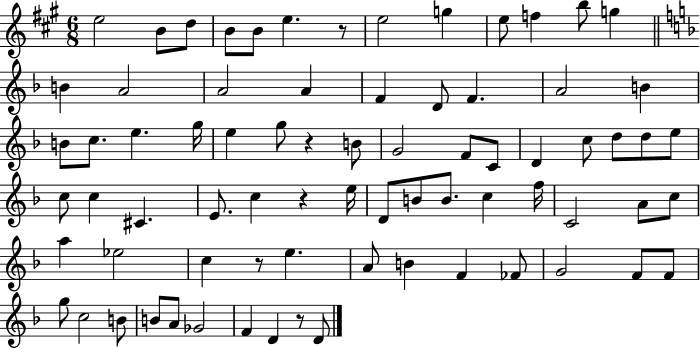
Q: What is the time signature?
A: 6/8